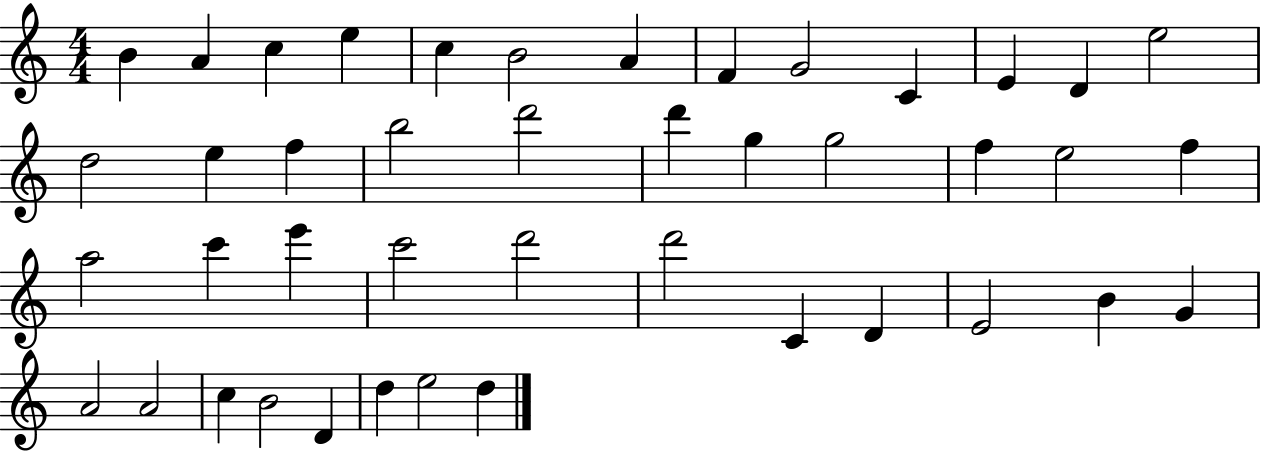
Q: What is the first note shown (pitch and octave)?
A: B4